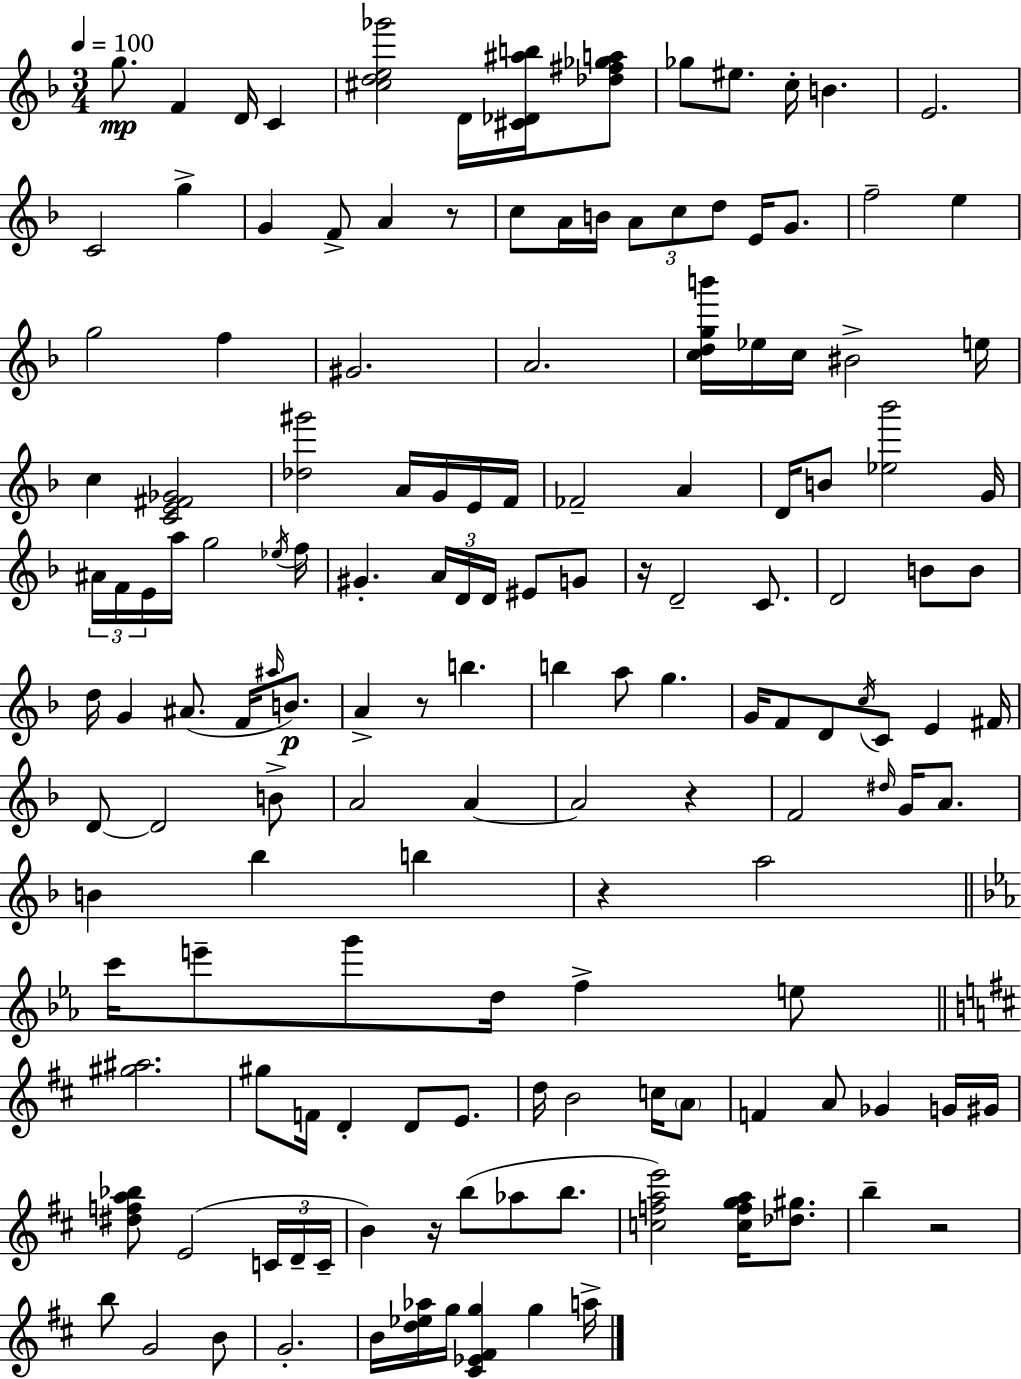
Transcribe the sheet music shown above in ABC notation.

X:1
T:
M:3/4
L:1/8
Q:1/4=100
K:F
!mp!g3/2 F2 D/2 C2 | [^cde_g']4 D/2 [^C_D^a=b]/2 [_d^f_g=a] | _g ^e3/2 .c/2 =B3 | E6 |
C4 !accent!g2 | G2 !accent!F A2 z | c A/2 =B/2 (3A c d E/2 G3/2 | !tenuto!f4 e2 |
g4 f2 | ^G6 | A6 | [cdg=b']/2 _e/2 c/2 !accent!^B4 =e/2 |
c2 [CE^F_G]4 | [_d^g']4 A/2 =G/2 E/2 F/2 | !tenuto!_F4 A2 | D/2 =B [_e_b']4 G/2 |
(3^A/2 F/2 E/2 =a/2 g4 {/_e/2} f/2 | .^G3 (3A/2 D/2 D/2 ^E =G | z/2 !tenuto!D4 C3/2 | D4 =B =B |
d/2 G2 (^A3/2 F/2 {^a/2} !p!=B3/2) | !accent!A2 z =b3 | =b2 a g3 | G/2 F D {/c/2} C E2 ^F/2 |
D- D4 !accent!=B | A4 A2- | A4 z2 | F4 {^d/2} G/2 A3/2 |
=B2 _b2 =b2 | z2 a4 ||
K:Eb
c'/2 !tenuto!=e' g' d/2 !accent!f2 =e ||
K:D
[^g^a]6 | ^g =F/2 .D2 D E3/2 | d/2 B4 =c/2 A | =F2 A _G2 =G/2 ^G/2 |
[^d=fa_b] (E4 (3=C/2 !tenuto!=D/2 !tenuto!=C/2 | B2) z/2 (b _a b3/2 | [=c=fae']4) [=c=fga]/2 [_d^g]3/2 | !tenuto!b2 z4 |
b G4 B | .G6 | B/2 [d_e_a]/2 g/2 [C_EFg]2 g2 !accent!=a/2 |]